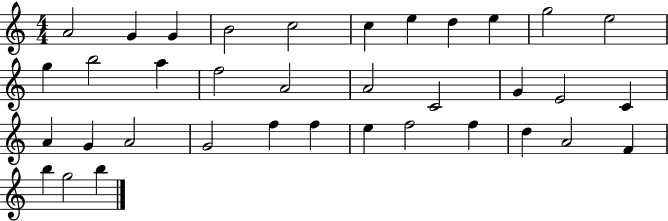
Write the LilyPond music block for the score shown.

{
  \clef treble
  \numericTimeSignature
  \time 4/4
  \key c \major
  a'2 g'4 g'4 | b'2 c''2 | c''4 e''4 d''4 e''4 | g''2 e''2 | \break g''4 b''2 a''4 | f''2 a'2 | a'2 c'2 | g'4 e'2 c'4 | \break a'4 g'4 a'2 | g'2 f''4 f''4 | e''4 f''2 f''4 | d''4 a'2 f'4 | \break b''4 g''2 b''4 | \bar "|."
}